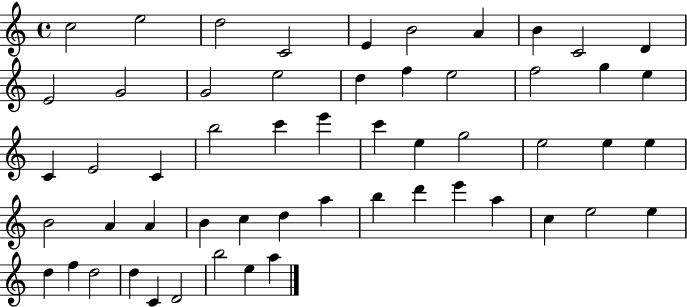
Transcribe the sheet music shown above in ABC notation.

X:1
T:
M:C
L:1/8
K:C
c4 e4 | d4 C4 | E2 B4 A2 | B2 C4 D2 |
E4 G4 | G4 e4 | d2 f2 e4 | f4 g2 e2 |
C2 E4 C2 | b4 c'2 e'2 | c'2 e2 g4 | e4 e2 e2 |
B4 A2 A2 | B2 c2 d2 a2 | b2 d'2 e'2 a2 | c2 e4 e2 |
d2 f2 d4 | d2 C2 D4 | b4 e2 a2 |]